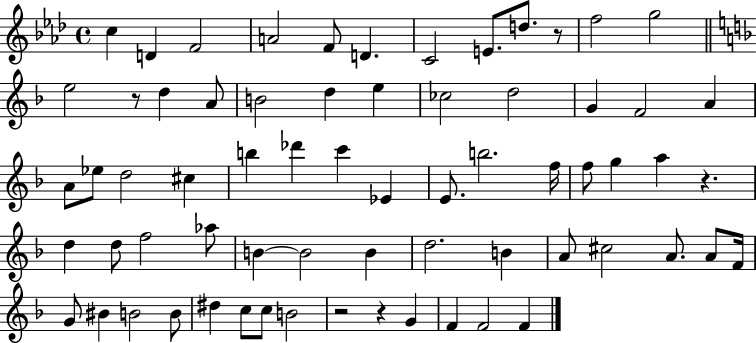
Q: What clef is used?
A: treble